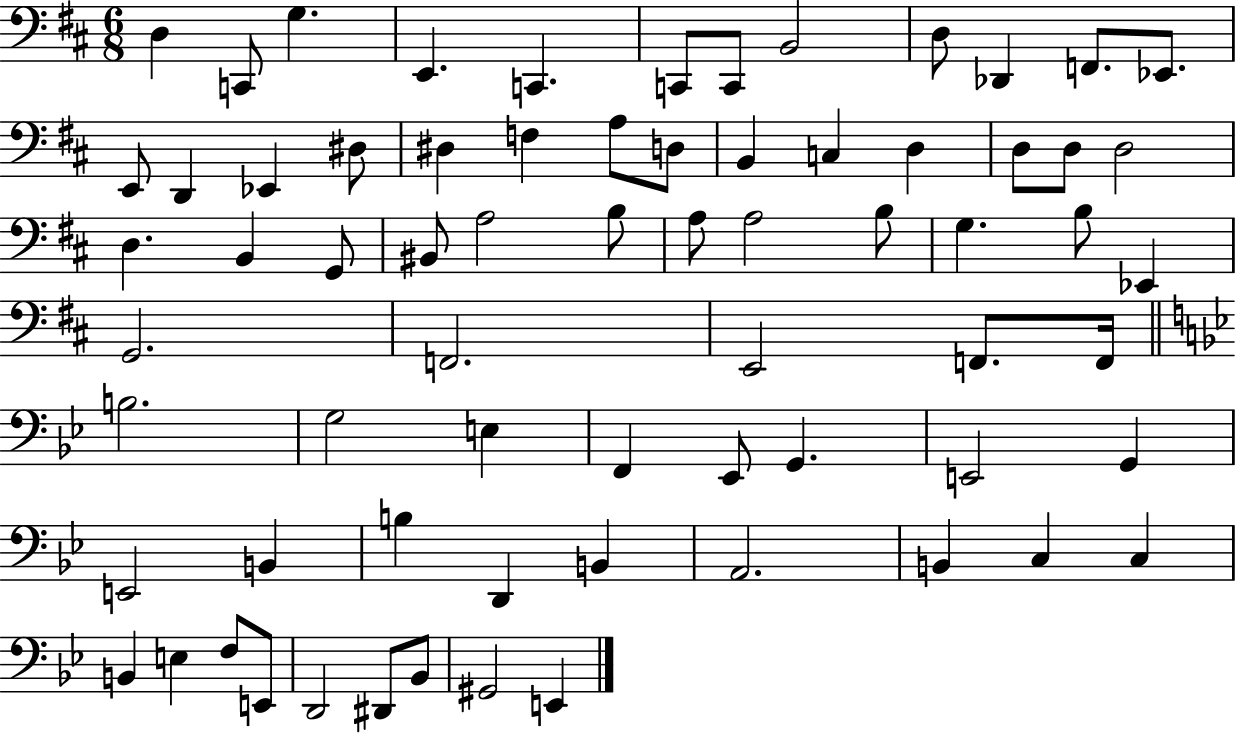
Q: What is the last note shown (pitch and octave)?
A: E2